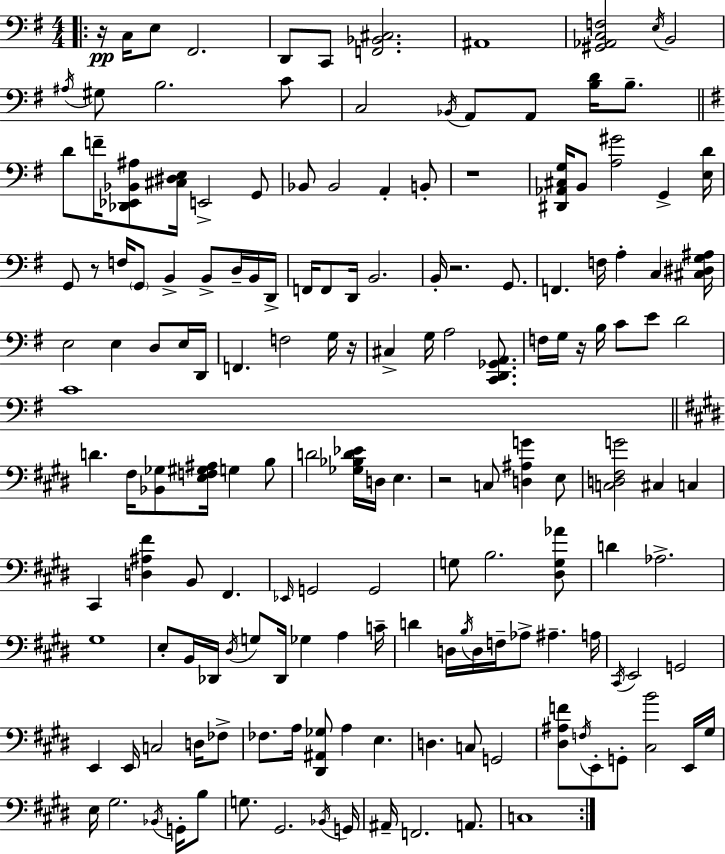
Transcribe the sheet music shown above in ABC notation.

X:1
T:
M:4/4
L:1/8
K:Em clef=bass
|: !pp!z/2 C,/2 E, F,,6 | D,, C,, [=F,,_B,,^C,]6 | ^A,,8 | [^G,,_A,,C,=F,]4 {/E,/2} B,,4 |
{/^A,/2} ^G, B,6 C | C,4 {/_B,,/2} A,, A,, [=B,D]/2 !tenuto!=B,3/2 ||
K:Em clef=bass
D !tenuto!=F/2 [_D,,_E,,_B,,^A,] [^C,^D,=E,]/2 !accent!=E,,4 G,, | _B,, _B,,4 .A,,2 .=B,, | z8 | [^D,,_A,,^C,G,]/2 B,, [=A,^G]4 !accent!=G,,2 [E,=D]/2 |
G,, z =F,/2 G,, !accent!B,,2 !accent!B,, !tenuto!D,/2 B,,/2 !accent!D,,/2 | =F,,/2 =F,, D,,/2 B,,6 | .B,,/2 z6 G,,3/2 | =F,,3 =F,/2 .A,2 C,2 [^C,^D,G,^A,]/2 |
E,4 E,2 D, E,/2 D,,/2 | =F,,3 =F,4 G,/2 z/2 | !accent!^C,2 G,/2 A,4 [=C,,D,,_G,,A,,]3/2 | =F,/2 G,/2 z/2 B,/2 C E D4 |
C8 ||
K:E clef=bass
=D3 F,/2 [_B,,_G,] [E,=F,^G,^A,]/2 =G,2 =B, | =D4 [_G,_B,=D_E]/2 =D,/2 =E,3 | z4 =C, [=D,^A,=G]2 E, | [=C,=D,F,=G]4 ^C,2 =C,2 |
C,,2 [=D,^A,F]2 B,, F,,3 | {_E,,/2} =G,,4 =G,,4 | =G, B,6 [D,=G,_A] | =D2 !accent!_A,6 |
G,8 | .E, B,,/2 _D,,/2 {/^D,/2} =G, _D,,/2 _G,2 A,2 !tenuto!=C/2 | =D2 =D,/2 {/B,/2} =D,/2 !tenuto!=F,/2 !accent!_A, !tenuto!^A,3 =A,/2 | {/C,,/2} E,,4 =G,,4 |
E,,2 E,,/2 =C,4 =D,/2 !accent!_F, | _F,3/2 A,/2 [D,,^A,,_G,] =A,2 E,3 | =D,3 =C, =G,,4 | [D,^A,=F] {/=F,/2} .E,, .=G,, [C,B]4 E,,/2 ^G,/2 |
E,/2 G,6 {/_B,,/2} .=G,,/2 =B, | =G,3/2 ^G,,6 {/_B,,/2} =G,,/2 | !tenuto!^A,,/2 =F,,6 =A,,3/2 | =C,8 :|